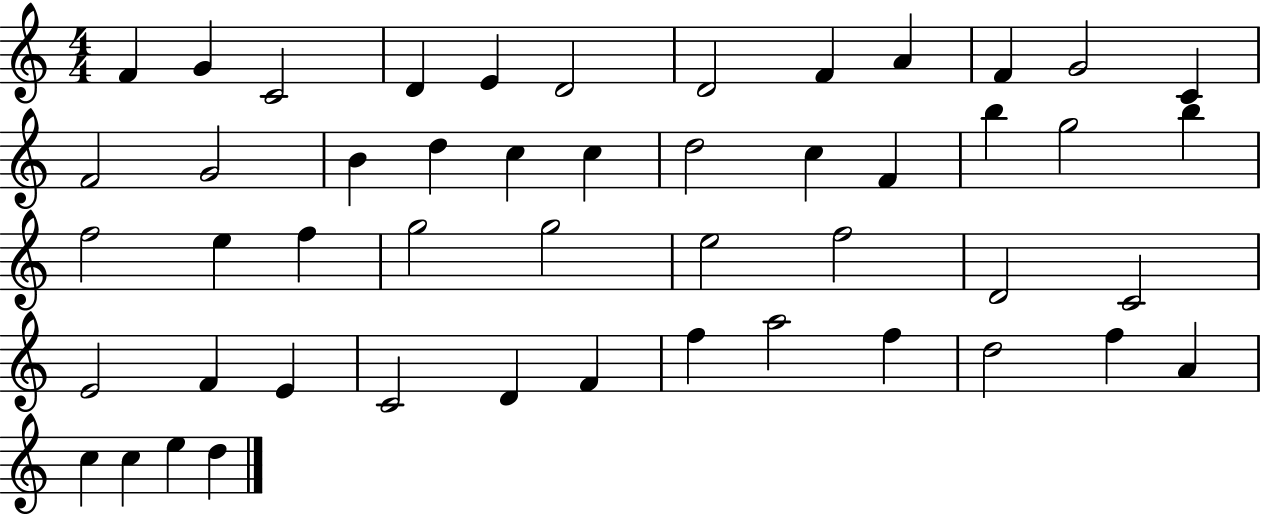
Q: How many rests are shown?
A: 0